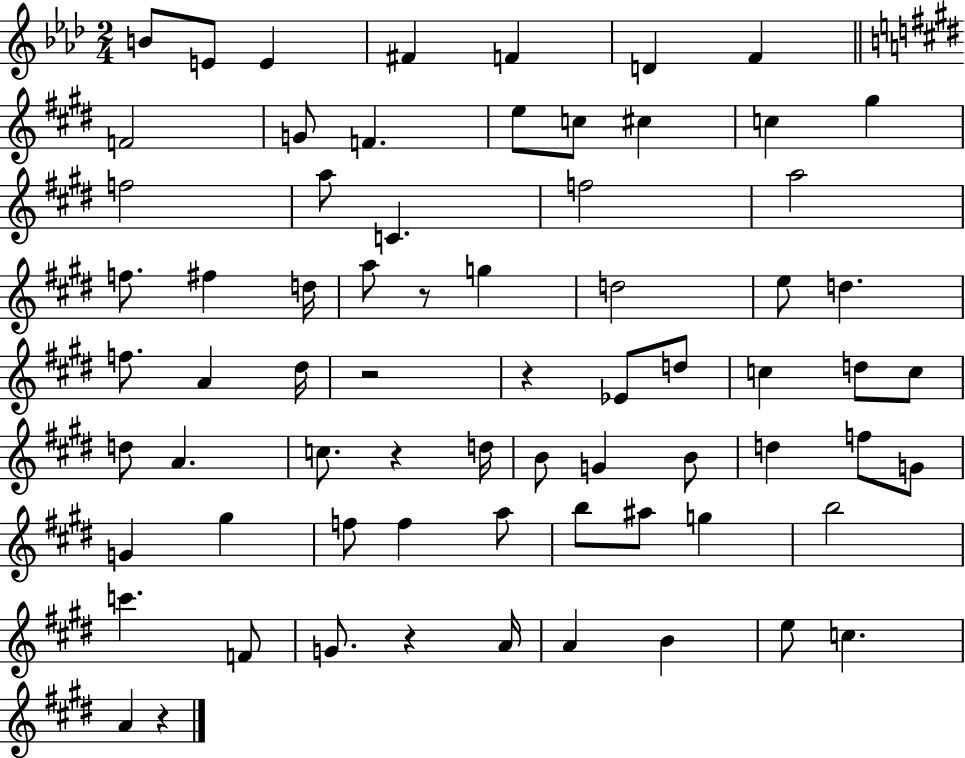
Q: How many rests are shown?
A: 6